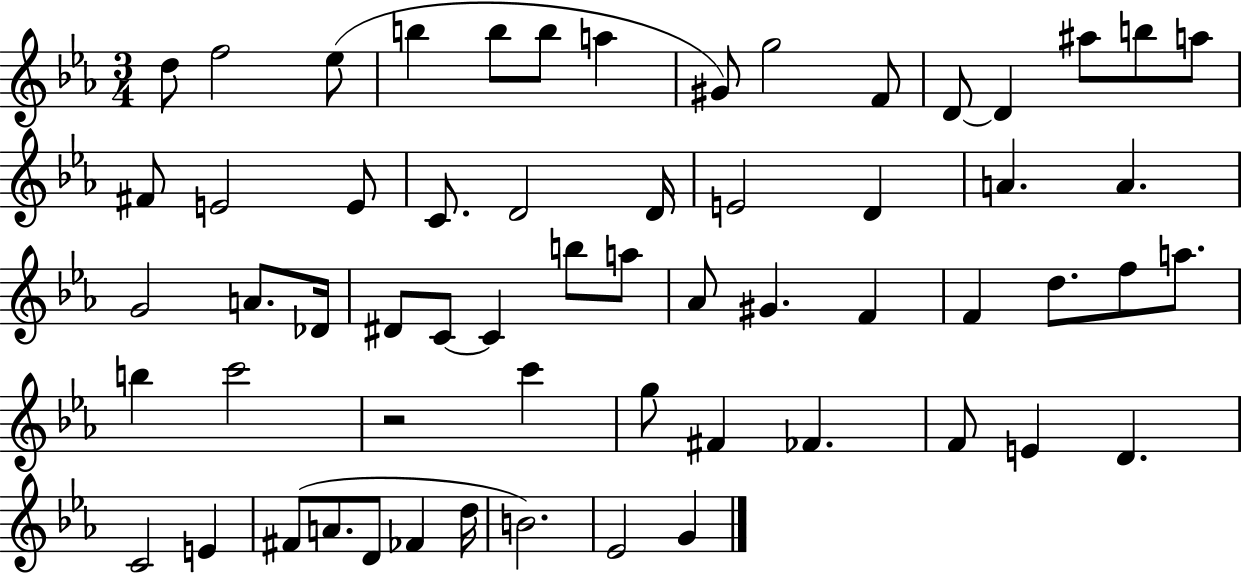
D5/e F5/h Eb5/e B5/q B5/e B5/e A5/q G#4/e G5/h F4/e D4/e D4/q A#5/e B5/e A5/e F#4/e E4/h E4/e C4/e. D4/h D4/s E4/h D4/q A4/q. A4/q. G4/h A4/e. Db4/s D#4/e C4/e C4/q B5/e A5/e Ab4/e G#4/q. F4/q F4/q D5/e. F5/e A5/e. B5/q C6/h R/h C6/q G5/e F#4/q Fb4/q. F4/e E4/q D4/q. C4/h E4/q F#4/e A4/e. D4/e Fb4/q D5/s B4/h. Eb4/h G4/q